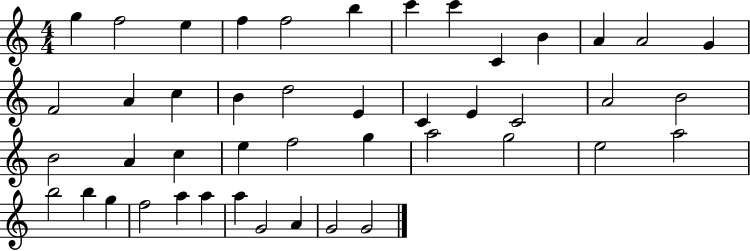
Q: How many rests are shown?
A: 0